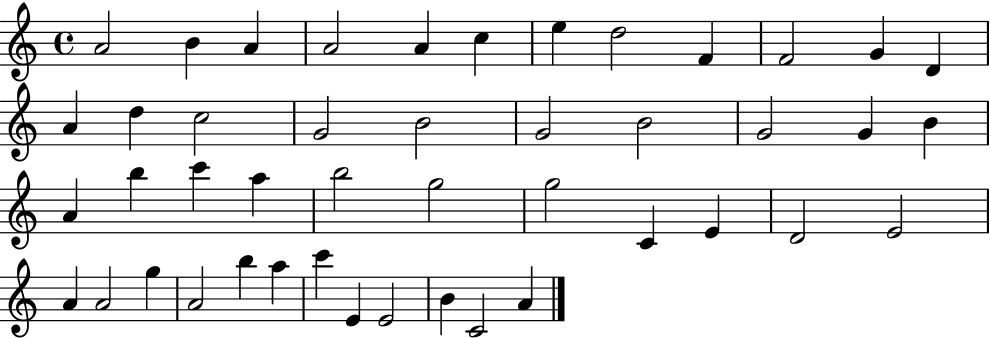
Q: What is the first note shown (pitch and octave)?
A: A4